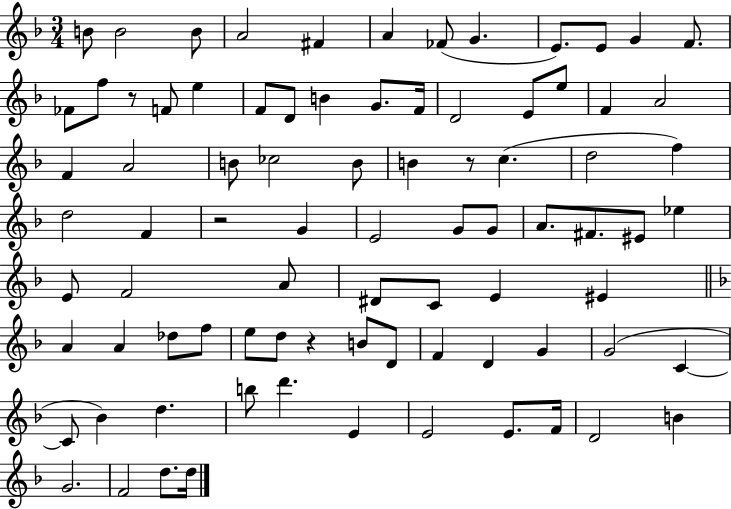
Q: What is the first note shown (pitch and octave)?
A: B4